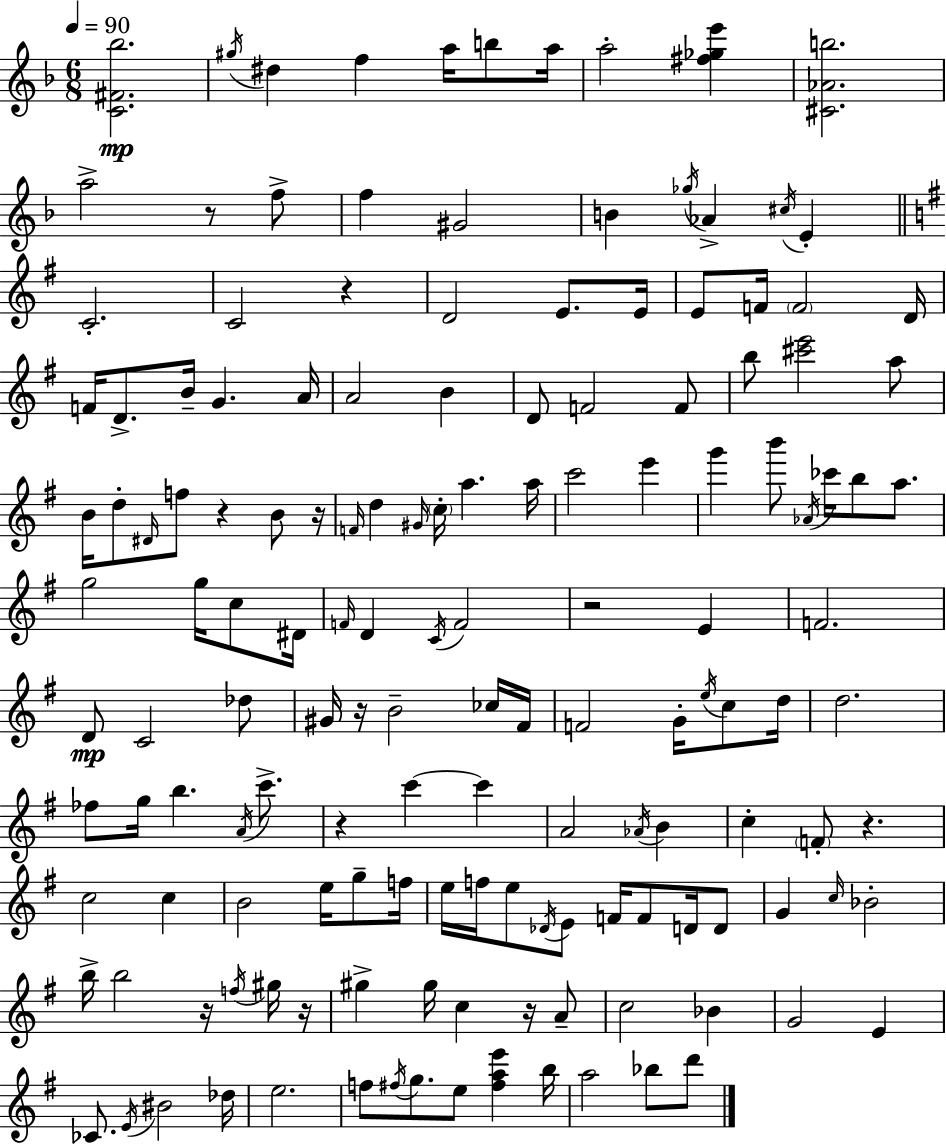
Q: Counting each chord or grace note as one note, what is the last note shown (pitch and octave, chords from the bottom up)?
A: D6